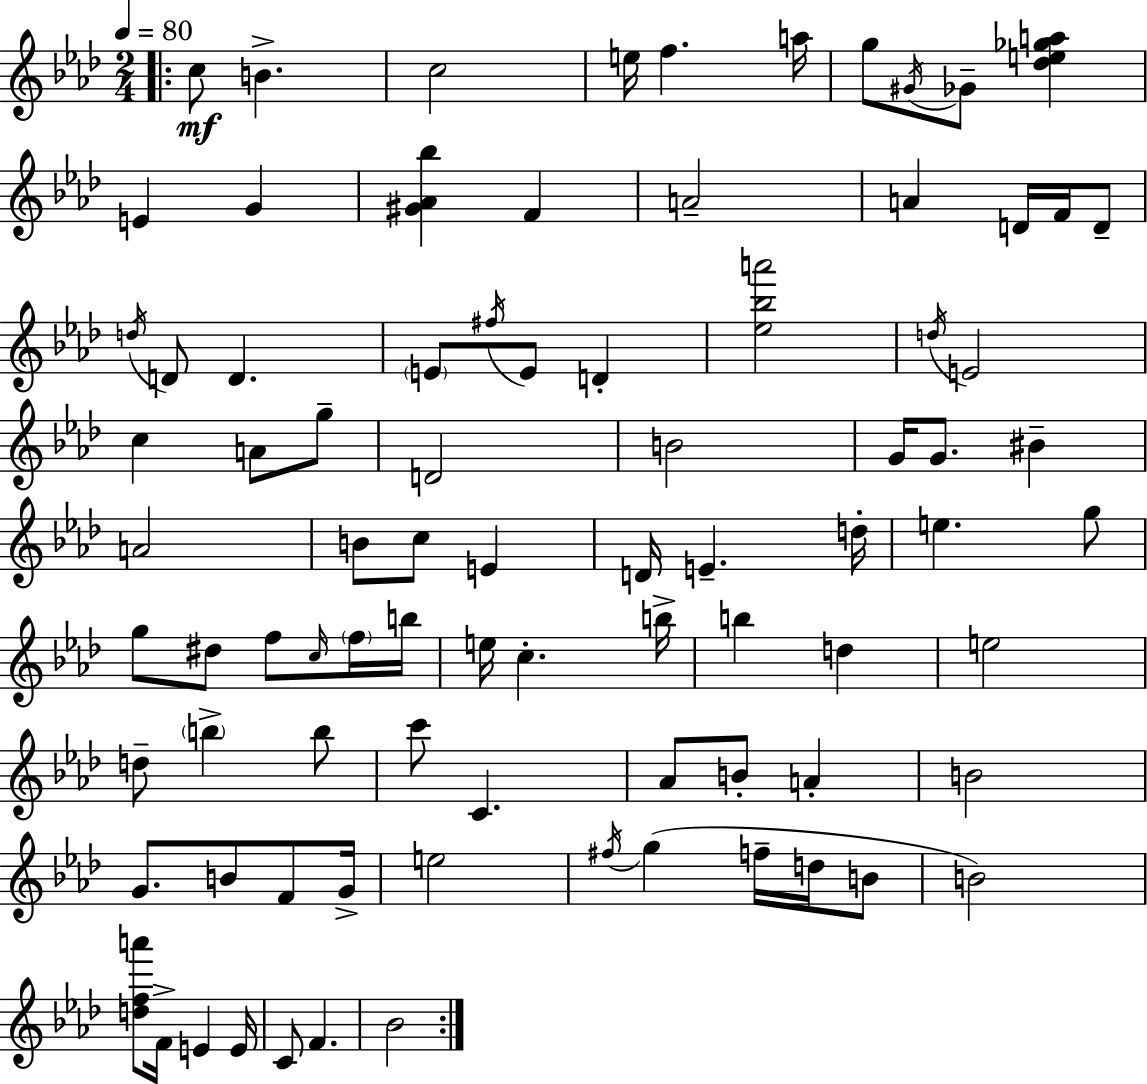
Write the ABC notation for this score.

X:1
T:
M:2/4
L:1/8
Q:1/4=80
K:Fm
|: !mf!c !accent!=B3 | c4 | =e/2 f3 =a/2 | g {/^G/2} !tenuto!_G [d=e_g=a]2 |
=E2 G2 | [^GAb]2 F2 | !tenuto!=A4 | =A2 =D/2 F/2 !tenuto!=D |
{/=d/2} =D =D3 | =E {/^f/2} =E .=D2 | [eb=a']4 | {/=d/2} =E4 |
c2 =A !tenuto!g | =D4 | =B4 | G/2 G3/2 !tenuto!^B2 |
=A4 | =B c =E2 | =D/2 !tenuto!=E3 .=d/2 | =e3 g |
g ^d f {c/2} f/2 =b/2 | =e/2 .c3 !accent!=b/2 | =b2 =d2 | =e4 |
!tenuto!=d !accent!=b2 =b | c' C3 | A .=B .=A2 | =B4 |
G3/2 =B F !accent!G/2 | =e4 | {/^f/2} (g2 !tenuto!=f/2 =d/2 =B | =B4) |
[=df=a'] !accent!F/2 =E2 =E/2 | C F3 | B4 :|